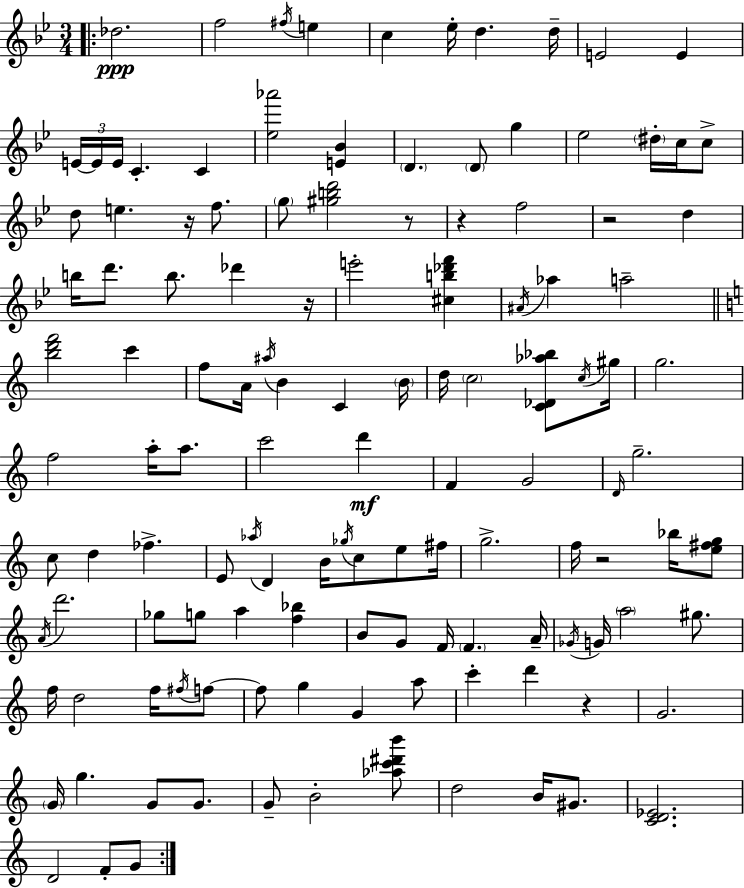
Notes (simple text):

Db5/h. F5/h {F#5/s} E5/q C5/q Eb5/s D5/q. D5/s E4/h E4/q 3(E4/s E4/s E4/s) C4/q. C4/q [Eb5,Ab6]/h [E4,Bb4]/q D4/q. D4/e G5/q Eb5/h D#5/s C5/s C5/e D5/e E5/q. R/s F5/e. G5/e [G#5,B5,D6]/h R/e R/q F5/h R/h D5/q B5/s D6/e. B5/e. Db6/q R/s E6/h [C#5,B5,Db6,F6]/q {A#4/s} Ab5/q A5/h [B5,D6,F6]/h C6/q F5/e A4/s {A#5/s} B4/q C4/q B4/s D5/s C5/h [C4,Db4,Ab5,Bb5]/e {C5/s} G#5/s G5/h. F5/h A5/s A5/e. C6/h D6/q F4/q G4/h {D4/s} G5/h. C5/e D5/q Fb5/q. E4/e {Ab5/s} D4/q B4/s {Gb5/s} C5/e E5/e F#5/s G5/h. F5/s R/h Bb5/s [E5,F#5,G5]/e {A4/s} D6/h. Gb5/e G5/e A5/q [F5,Bb5]/q B4/e G4/e F4/s F4/q. A4/s {Gb4/s} G4/s A5/h G#5/e. F5/s D5/h F5/s {F#5/s} F5/e F5/e G5/q G4/q A5/e C6/q D6/q R/q G4/h. G4/s G5/q. G4/e G4/e. G4/e B4/h [Ab5,C6,D#6,B6]/e D5/h B4/s G#4/e. [C4,D4,Eb4]/h. D4/h F4/e G4/e